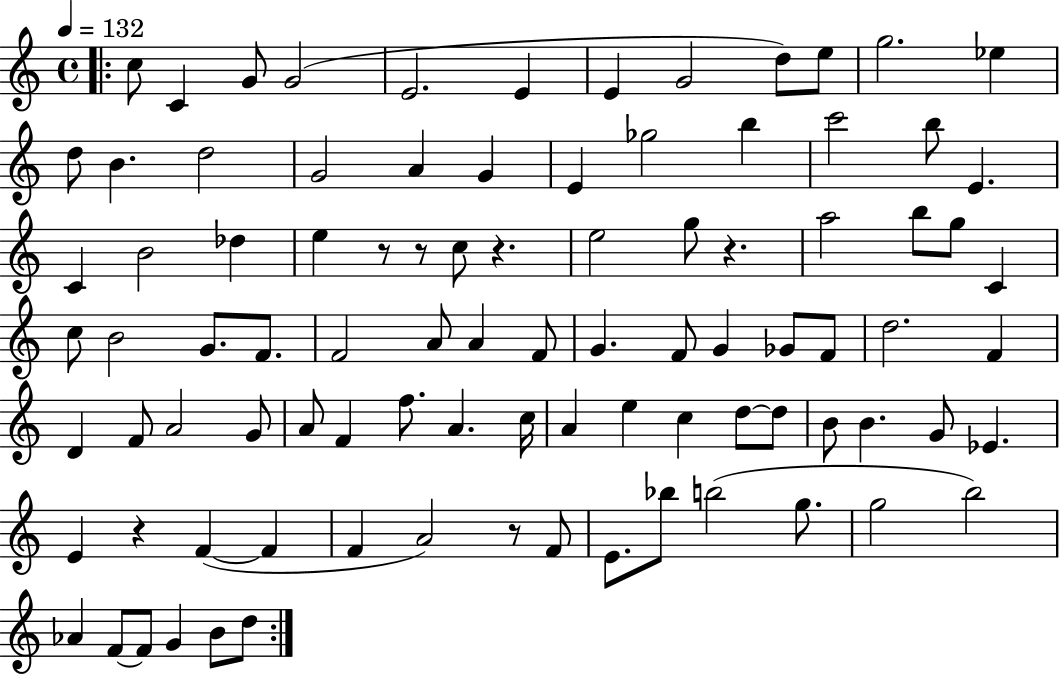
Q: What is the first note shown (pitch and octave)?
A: C5